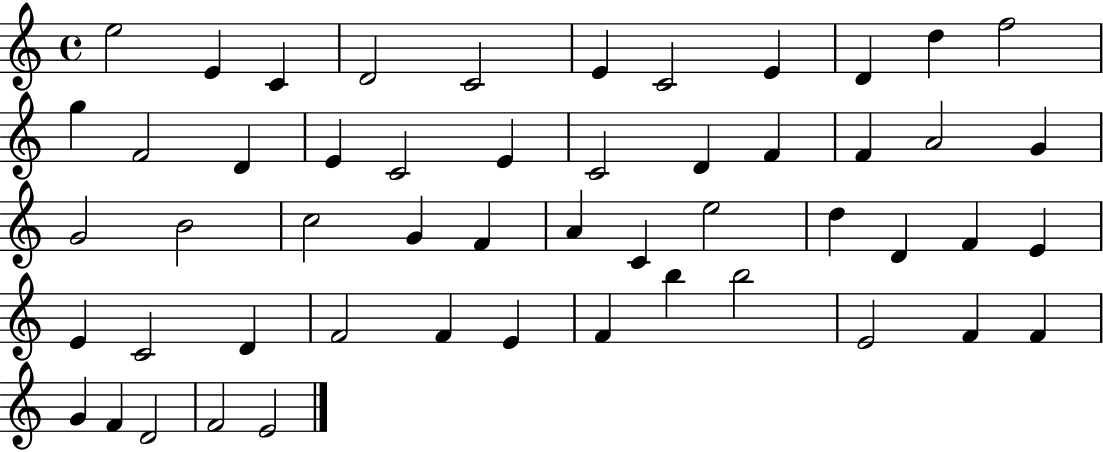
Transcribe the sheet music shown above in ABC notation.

X:1
T:
M:C
L:1/8
K:C
e4 E2 C2 | D4 C4 | E2 C4 E2 | D2 d2 f4 |
g2 F4 D2 | E2 C4 E2 | C4 D2 F2 | F2 A4 G2 |
G4 B4 | c4 G2 F2 | A2 C2 e4 | d2 D2 F2 E2 |
E2 C4 D2 | F4 F2 E2 | F2 b2 b4 | E4 F2 F2 |
G2 F2 D4 | F4 E4 |]